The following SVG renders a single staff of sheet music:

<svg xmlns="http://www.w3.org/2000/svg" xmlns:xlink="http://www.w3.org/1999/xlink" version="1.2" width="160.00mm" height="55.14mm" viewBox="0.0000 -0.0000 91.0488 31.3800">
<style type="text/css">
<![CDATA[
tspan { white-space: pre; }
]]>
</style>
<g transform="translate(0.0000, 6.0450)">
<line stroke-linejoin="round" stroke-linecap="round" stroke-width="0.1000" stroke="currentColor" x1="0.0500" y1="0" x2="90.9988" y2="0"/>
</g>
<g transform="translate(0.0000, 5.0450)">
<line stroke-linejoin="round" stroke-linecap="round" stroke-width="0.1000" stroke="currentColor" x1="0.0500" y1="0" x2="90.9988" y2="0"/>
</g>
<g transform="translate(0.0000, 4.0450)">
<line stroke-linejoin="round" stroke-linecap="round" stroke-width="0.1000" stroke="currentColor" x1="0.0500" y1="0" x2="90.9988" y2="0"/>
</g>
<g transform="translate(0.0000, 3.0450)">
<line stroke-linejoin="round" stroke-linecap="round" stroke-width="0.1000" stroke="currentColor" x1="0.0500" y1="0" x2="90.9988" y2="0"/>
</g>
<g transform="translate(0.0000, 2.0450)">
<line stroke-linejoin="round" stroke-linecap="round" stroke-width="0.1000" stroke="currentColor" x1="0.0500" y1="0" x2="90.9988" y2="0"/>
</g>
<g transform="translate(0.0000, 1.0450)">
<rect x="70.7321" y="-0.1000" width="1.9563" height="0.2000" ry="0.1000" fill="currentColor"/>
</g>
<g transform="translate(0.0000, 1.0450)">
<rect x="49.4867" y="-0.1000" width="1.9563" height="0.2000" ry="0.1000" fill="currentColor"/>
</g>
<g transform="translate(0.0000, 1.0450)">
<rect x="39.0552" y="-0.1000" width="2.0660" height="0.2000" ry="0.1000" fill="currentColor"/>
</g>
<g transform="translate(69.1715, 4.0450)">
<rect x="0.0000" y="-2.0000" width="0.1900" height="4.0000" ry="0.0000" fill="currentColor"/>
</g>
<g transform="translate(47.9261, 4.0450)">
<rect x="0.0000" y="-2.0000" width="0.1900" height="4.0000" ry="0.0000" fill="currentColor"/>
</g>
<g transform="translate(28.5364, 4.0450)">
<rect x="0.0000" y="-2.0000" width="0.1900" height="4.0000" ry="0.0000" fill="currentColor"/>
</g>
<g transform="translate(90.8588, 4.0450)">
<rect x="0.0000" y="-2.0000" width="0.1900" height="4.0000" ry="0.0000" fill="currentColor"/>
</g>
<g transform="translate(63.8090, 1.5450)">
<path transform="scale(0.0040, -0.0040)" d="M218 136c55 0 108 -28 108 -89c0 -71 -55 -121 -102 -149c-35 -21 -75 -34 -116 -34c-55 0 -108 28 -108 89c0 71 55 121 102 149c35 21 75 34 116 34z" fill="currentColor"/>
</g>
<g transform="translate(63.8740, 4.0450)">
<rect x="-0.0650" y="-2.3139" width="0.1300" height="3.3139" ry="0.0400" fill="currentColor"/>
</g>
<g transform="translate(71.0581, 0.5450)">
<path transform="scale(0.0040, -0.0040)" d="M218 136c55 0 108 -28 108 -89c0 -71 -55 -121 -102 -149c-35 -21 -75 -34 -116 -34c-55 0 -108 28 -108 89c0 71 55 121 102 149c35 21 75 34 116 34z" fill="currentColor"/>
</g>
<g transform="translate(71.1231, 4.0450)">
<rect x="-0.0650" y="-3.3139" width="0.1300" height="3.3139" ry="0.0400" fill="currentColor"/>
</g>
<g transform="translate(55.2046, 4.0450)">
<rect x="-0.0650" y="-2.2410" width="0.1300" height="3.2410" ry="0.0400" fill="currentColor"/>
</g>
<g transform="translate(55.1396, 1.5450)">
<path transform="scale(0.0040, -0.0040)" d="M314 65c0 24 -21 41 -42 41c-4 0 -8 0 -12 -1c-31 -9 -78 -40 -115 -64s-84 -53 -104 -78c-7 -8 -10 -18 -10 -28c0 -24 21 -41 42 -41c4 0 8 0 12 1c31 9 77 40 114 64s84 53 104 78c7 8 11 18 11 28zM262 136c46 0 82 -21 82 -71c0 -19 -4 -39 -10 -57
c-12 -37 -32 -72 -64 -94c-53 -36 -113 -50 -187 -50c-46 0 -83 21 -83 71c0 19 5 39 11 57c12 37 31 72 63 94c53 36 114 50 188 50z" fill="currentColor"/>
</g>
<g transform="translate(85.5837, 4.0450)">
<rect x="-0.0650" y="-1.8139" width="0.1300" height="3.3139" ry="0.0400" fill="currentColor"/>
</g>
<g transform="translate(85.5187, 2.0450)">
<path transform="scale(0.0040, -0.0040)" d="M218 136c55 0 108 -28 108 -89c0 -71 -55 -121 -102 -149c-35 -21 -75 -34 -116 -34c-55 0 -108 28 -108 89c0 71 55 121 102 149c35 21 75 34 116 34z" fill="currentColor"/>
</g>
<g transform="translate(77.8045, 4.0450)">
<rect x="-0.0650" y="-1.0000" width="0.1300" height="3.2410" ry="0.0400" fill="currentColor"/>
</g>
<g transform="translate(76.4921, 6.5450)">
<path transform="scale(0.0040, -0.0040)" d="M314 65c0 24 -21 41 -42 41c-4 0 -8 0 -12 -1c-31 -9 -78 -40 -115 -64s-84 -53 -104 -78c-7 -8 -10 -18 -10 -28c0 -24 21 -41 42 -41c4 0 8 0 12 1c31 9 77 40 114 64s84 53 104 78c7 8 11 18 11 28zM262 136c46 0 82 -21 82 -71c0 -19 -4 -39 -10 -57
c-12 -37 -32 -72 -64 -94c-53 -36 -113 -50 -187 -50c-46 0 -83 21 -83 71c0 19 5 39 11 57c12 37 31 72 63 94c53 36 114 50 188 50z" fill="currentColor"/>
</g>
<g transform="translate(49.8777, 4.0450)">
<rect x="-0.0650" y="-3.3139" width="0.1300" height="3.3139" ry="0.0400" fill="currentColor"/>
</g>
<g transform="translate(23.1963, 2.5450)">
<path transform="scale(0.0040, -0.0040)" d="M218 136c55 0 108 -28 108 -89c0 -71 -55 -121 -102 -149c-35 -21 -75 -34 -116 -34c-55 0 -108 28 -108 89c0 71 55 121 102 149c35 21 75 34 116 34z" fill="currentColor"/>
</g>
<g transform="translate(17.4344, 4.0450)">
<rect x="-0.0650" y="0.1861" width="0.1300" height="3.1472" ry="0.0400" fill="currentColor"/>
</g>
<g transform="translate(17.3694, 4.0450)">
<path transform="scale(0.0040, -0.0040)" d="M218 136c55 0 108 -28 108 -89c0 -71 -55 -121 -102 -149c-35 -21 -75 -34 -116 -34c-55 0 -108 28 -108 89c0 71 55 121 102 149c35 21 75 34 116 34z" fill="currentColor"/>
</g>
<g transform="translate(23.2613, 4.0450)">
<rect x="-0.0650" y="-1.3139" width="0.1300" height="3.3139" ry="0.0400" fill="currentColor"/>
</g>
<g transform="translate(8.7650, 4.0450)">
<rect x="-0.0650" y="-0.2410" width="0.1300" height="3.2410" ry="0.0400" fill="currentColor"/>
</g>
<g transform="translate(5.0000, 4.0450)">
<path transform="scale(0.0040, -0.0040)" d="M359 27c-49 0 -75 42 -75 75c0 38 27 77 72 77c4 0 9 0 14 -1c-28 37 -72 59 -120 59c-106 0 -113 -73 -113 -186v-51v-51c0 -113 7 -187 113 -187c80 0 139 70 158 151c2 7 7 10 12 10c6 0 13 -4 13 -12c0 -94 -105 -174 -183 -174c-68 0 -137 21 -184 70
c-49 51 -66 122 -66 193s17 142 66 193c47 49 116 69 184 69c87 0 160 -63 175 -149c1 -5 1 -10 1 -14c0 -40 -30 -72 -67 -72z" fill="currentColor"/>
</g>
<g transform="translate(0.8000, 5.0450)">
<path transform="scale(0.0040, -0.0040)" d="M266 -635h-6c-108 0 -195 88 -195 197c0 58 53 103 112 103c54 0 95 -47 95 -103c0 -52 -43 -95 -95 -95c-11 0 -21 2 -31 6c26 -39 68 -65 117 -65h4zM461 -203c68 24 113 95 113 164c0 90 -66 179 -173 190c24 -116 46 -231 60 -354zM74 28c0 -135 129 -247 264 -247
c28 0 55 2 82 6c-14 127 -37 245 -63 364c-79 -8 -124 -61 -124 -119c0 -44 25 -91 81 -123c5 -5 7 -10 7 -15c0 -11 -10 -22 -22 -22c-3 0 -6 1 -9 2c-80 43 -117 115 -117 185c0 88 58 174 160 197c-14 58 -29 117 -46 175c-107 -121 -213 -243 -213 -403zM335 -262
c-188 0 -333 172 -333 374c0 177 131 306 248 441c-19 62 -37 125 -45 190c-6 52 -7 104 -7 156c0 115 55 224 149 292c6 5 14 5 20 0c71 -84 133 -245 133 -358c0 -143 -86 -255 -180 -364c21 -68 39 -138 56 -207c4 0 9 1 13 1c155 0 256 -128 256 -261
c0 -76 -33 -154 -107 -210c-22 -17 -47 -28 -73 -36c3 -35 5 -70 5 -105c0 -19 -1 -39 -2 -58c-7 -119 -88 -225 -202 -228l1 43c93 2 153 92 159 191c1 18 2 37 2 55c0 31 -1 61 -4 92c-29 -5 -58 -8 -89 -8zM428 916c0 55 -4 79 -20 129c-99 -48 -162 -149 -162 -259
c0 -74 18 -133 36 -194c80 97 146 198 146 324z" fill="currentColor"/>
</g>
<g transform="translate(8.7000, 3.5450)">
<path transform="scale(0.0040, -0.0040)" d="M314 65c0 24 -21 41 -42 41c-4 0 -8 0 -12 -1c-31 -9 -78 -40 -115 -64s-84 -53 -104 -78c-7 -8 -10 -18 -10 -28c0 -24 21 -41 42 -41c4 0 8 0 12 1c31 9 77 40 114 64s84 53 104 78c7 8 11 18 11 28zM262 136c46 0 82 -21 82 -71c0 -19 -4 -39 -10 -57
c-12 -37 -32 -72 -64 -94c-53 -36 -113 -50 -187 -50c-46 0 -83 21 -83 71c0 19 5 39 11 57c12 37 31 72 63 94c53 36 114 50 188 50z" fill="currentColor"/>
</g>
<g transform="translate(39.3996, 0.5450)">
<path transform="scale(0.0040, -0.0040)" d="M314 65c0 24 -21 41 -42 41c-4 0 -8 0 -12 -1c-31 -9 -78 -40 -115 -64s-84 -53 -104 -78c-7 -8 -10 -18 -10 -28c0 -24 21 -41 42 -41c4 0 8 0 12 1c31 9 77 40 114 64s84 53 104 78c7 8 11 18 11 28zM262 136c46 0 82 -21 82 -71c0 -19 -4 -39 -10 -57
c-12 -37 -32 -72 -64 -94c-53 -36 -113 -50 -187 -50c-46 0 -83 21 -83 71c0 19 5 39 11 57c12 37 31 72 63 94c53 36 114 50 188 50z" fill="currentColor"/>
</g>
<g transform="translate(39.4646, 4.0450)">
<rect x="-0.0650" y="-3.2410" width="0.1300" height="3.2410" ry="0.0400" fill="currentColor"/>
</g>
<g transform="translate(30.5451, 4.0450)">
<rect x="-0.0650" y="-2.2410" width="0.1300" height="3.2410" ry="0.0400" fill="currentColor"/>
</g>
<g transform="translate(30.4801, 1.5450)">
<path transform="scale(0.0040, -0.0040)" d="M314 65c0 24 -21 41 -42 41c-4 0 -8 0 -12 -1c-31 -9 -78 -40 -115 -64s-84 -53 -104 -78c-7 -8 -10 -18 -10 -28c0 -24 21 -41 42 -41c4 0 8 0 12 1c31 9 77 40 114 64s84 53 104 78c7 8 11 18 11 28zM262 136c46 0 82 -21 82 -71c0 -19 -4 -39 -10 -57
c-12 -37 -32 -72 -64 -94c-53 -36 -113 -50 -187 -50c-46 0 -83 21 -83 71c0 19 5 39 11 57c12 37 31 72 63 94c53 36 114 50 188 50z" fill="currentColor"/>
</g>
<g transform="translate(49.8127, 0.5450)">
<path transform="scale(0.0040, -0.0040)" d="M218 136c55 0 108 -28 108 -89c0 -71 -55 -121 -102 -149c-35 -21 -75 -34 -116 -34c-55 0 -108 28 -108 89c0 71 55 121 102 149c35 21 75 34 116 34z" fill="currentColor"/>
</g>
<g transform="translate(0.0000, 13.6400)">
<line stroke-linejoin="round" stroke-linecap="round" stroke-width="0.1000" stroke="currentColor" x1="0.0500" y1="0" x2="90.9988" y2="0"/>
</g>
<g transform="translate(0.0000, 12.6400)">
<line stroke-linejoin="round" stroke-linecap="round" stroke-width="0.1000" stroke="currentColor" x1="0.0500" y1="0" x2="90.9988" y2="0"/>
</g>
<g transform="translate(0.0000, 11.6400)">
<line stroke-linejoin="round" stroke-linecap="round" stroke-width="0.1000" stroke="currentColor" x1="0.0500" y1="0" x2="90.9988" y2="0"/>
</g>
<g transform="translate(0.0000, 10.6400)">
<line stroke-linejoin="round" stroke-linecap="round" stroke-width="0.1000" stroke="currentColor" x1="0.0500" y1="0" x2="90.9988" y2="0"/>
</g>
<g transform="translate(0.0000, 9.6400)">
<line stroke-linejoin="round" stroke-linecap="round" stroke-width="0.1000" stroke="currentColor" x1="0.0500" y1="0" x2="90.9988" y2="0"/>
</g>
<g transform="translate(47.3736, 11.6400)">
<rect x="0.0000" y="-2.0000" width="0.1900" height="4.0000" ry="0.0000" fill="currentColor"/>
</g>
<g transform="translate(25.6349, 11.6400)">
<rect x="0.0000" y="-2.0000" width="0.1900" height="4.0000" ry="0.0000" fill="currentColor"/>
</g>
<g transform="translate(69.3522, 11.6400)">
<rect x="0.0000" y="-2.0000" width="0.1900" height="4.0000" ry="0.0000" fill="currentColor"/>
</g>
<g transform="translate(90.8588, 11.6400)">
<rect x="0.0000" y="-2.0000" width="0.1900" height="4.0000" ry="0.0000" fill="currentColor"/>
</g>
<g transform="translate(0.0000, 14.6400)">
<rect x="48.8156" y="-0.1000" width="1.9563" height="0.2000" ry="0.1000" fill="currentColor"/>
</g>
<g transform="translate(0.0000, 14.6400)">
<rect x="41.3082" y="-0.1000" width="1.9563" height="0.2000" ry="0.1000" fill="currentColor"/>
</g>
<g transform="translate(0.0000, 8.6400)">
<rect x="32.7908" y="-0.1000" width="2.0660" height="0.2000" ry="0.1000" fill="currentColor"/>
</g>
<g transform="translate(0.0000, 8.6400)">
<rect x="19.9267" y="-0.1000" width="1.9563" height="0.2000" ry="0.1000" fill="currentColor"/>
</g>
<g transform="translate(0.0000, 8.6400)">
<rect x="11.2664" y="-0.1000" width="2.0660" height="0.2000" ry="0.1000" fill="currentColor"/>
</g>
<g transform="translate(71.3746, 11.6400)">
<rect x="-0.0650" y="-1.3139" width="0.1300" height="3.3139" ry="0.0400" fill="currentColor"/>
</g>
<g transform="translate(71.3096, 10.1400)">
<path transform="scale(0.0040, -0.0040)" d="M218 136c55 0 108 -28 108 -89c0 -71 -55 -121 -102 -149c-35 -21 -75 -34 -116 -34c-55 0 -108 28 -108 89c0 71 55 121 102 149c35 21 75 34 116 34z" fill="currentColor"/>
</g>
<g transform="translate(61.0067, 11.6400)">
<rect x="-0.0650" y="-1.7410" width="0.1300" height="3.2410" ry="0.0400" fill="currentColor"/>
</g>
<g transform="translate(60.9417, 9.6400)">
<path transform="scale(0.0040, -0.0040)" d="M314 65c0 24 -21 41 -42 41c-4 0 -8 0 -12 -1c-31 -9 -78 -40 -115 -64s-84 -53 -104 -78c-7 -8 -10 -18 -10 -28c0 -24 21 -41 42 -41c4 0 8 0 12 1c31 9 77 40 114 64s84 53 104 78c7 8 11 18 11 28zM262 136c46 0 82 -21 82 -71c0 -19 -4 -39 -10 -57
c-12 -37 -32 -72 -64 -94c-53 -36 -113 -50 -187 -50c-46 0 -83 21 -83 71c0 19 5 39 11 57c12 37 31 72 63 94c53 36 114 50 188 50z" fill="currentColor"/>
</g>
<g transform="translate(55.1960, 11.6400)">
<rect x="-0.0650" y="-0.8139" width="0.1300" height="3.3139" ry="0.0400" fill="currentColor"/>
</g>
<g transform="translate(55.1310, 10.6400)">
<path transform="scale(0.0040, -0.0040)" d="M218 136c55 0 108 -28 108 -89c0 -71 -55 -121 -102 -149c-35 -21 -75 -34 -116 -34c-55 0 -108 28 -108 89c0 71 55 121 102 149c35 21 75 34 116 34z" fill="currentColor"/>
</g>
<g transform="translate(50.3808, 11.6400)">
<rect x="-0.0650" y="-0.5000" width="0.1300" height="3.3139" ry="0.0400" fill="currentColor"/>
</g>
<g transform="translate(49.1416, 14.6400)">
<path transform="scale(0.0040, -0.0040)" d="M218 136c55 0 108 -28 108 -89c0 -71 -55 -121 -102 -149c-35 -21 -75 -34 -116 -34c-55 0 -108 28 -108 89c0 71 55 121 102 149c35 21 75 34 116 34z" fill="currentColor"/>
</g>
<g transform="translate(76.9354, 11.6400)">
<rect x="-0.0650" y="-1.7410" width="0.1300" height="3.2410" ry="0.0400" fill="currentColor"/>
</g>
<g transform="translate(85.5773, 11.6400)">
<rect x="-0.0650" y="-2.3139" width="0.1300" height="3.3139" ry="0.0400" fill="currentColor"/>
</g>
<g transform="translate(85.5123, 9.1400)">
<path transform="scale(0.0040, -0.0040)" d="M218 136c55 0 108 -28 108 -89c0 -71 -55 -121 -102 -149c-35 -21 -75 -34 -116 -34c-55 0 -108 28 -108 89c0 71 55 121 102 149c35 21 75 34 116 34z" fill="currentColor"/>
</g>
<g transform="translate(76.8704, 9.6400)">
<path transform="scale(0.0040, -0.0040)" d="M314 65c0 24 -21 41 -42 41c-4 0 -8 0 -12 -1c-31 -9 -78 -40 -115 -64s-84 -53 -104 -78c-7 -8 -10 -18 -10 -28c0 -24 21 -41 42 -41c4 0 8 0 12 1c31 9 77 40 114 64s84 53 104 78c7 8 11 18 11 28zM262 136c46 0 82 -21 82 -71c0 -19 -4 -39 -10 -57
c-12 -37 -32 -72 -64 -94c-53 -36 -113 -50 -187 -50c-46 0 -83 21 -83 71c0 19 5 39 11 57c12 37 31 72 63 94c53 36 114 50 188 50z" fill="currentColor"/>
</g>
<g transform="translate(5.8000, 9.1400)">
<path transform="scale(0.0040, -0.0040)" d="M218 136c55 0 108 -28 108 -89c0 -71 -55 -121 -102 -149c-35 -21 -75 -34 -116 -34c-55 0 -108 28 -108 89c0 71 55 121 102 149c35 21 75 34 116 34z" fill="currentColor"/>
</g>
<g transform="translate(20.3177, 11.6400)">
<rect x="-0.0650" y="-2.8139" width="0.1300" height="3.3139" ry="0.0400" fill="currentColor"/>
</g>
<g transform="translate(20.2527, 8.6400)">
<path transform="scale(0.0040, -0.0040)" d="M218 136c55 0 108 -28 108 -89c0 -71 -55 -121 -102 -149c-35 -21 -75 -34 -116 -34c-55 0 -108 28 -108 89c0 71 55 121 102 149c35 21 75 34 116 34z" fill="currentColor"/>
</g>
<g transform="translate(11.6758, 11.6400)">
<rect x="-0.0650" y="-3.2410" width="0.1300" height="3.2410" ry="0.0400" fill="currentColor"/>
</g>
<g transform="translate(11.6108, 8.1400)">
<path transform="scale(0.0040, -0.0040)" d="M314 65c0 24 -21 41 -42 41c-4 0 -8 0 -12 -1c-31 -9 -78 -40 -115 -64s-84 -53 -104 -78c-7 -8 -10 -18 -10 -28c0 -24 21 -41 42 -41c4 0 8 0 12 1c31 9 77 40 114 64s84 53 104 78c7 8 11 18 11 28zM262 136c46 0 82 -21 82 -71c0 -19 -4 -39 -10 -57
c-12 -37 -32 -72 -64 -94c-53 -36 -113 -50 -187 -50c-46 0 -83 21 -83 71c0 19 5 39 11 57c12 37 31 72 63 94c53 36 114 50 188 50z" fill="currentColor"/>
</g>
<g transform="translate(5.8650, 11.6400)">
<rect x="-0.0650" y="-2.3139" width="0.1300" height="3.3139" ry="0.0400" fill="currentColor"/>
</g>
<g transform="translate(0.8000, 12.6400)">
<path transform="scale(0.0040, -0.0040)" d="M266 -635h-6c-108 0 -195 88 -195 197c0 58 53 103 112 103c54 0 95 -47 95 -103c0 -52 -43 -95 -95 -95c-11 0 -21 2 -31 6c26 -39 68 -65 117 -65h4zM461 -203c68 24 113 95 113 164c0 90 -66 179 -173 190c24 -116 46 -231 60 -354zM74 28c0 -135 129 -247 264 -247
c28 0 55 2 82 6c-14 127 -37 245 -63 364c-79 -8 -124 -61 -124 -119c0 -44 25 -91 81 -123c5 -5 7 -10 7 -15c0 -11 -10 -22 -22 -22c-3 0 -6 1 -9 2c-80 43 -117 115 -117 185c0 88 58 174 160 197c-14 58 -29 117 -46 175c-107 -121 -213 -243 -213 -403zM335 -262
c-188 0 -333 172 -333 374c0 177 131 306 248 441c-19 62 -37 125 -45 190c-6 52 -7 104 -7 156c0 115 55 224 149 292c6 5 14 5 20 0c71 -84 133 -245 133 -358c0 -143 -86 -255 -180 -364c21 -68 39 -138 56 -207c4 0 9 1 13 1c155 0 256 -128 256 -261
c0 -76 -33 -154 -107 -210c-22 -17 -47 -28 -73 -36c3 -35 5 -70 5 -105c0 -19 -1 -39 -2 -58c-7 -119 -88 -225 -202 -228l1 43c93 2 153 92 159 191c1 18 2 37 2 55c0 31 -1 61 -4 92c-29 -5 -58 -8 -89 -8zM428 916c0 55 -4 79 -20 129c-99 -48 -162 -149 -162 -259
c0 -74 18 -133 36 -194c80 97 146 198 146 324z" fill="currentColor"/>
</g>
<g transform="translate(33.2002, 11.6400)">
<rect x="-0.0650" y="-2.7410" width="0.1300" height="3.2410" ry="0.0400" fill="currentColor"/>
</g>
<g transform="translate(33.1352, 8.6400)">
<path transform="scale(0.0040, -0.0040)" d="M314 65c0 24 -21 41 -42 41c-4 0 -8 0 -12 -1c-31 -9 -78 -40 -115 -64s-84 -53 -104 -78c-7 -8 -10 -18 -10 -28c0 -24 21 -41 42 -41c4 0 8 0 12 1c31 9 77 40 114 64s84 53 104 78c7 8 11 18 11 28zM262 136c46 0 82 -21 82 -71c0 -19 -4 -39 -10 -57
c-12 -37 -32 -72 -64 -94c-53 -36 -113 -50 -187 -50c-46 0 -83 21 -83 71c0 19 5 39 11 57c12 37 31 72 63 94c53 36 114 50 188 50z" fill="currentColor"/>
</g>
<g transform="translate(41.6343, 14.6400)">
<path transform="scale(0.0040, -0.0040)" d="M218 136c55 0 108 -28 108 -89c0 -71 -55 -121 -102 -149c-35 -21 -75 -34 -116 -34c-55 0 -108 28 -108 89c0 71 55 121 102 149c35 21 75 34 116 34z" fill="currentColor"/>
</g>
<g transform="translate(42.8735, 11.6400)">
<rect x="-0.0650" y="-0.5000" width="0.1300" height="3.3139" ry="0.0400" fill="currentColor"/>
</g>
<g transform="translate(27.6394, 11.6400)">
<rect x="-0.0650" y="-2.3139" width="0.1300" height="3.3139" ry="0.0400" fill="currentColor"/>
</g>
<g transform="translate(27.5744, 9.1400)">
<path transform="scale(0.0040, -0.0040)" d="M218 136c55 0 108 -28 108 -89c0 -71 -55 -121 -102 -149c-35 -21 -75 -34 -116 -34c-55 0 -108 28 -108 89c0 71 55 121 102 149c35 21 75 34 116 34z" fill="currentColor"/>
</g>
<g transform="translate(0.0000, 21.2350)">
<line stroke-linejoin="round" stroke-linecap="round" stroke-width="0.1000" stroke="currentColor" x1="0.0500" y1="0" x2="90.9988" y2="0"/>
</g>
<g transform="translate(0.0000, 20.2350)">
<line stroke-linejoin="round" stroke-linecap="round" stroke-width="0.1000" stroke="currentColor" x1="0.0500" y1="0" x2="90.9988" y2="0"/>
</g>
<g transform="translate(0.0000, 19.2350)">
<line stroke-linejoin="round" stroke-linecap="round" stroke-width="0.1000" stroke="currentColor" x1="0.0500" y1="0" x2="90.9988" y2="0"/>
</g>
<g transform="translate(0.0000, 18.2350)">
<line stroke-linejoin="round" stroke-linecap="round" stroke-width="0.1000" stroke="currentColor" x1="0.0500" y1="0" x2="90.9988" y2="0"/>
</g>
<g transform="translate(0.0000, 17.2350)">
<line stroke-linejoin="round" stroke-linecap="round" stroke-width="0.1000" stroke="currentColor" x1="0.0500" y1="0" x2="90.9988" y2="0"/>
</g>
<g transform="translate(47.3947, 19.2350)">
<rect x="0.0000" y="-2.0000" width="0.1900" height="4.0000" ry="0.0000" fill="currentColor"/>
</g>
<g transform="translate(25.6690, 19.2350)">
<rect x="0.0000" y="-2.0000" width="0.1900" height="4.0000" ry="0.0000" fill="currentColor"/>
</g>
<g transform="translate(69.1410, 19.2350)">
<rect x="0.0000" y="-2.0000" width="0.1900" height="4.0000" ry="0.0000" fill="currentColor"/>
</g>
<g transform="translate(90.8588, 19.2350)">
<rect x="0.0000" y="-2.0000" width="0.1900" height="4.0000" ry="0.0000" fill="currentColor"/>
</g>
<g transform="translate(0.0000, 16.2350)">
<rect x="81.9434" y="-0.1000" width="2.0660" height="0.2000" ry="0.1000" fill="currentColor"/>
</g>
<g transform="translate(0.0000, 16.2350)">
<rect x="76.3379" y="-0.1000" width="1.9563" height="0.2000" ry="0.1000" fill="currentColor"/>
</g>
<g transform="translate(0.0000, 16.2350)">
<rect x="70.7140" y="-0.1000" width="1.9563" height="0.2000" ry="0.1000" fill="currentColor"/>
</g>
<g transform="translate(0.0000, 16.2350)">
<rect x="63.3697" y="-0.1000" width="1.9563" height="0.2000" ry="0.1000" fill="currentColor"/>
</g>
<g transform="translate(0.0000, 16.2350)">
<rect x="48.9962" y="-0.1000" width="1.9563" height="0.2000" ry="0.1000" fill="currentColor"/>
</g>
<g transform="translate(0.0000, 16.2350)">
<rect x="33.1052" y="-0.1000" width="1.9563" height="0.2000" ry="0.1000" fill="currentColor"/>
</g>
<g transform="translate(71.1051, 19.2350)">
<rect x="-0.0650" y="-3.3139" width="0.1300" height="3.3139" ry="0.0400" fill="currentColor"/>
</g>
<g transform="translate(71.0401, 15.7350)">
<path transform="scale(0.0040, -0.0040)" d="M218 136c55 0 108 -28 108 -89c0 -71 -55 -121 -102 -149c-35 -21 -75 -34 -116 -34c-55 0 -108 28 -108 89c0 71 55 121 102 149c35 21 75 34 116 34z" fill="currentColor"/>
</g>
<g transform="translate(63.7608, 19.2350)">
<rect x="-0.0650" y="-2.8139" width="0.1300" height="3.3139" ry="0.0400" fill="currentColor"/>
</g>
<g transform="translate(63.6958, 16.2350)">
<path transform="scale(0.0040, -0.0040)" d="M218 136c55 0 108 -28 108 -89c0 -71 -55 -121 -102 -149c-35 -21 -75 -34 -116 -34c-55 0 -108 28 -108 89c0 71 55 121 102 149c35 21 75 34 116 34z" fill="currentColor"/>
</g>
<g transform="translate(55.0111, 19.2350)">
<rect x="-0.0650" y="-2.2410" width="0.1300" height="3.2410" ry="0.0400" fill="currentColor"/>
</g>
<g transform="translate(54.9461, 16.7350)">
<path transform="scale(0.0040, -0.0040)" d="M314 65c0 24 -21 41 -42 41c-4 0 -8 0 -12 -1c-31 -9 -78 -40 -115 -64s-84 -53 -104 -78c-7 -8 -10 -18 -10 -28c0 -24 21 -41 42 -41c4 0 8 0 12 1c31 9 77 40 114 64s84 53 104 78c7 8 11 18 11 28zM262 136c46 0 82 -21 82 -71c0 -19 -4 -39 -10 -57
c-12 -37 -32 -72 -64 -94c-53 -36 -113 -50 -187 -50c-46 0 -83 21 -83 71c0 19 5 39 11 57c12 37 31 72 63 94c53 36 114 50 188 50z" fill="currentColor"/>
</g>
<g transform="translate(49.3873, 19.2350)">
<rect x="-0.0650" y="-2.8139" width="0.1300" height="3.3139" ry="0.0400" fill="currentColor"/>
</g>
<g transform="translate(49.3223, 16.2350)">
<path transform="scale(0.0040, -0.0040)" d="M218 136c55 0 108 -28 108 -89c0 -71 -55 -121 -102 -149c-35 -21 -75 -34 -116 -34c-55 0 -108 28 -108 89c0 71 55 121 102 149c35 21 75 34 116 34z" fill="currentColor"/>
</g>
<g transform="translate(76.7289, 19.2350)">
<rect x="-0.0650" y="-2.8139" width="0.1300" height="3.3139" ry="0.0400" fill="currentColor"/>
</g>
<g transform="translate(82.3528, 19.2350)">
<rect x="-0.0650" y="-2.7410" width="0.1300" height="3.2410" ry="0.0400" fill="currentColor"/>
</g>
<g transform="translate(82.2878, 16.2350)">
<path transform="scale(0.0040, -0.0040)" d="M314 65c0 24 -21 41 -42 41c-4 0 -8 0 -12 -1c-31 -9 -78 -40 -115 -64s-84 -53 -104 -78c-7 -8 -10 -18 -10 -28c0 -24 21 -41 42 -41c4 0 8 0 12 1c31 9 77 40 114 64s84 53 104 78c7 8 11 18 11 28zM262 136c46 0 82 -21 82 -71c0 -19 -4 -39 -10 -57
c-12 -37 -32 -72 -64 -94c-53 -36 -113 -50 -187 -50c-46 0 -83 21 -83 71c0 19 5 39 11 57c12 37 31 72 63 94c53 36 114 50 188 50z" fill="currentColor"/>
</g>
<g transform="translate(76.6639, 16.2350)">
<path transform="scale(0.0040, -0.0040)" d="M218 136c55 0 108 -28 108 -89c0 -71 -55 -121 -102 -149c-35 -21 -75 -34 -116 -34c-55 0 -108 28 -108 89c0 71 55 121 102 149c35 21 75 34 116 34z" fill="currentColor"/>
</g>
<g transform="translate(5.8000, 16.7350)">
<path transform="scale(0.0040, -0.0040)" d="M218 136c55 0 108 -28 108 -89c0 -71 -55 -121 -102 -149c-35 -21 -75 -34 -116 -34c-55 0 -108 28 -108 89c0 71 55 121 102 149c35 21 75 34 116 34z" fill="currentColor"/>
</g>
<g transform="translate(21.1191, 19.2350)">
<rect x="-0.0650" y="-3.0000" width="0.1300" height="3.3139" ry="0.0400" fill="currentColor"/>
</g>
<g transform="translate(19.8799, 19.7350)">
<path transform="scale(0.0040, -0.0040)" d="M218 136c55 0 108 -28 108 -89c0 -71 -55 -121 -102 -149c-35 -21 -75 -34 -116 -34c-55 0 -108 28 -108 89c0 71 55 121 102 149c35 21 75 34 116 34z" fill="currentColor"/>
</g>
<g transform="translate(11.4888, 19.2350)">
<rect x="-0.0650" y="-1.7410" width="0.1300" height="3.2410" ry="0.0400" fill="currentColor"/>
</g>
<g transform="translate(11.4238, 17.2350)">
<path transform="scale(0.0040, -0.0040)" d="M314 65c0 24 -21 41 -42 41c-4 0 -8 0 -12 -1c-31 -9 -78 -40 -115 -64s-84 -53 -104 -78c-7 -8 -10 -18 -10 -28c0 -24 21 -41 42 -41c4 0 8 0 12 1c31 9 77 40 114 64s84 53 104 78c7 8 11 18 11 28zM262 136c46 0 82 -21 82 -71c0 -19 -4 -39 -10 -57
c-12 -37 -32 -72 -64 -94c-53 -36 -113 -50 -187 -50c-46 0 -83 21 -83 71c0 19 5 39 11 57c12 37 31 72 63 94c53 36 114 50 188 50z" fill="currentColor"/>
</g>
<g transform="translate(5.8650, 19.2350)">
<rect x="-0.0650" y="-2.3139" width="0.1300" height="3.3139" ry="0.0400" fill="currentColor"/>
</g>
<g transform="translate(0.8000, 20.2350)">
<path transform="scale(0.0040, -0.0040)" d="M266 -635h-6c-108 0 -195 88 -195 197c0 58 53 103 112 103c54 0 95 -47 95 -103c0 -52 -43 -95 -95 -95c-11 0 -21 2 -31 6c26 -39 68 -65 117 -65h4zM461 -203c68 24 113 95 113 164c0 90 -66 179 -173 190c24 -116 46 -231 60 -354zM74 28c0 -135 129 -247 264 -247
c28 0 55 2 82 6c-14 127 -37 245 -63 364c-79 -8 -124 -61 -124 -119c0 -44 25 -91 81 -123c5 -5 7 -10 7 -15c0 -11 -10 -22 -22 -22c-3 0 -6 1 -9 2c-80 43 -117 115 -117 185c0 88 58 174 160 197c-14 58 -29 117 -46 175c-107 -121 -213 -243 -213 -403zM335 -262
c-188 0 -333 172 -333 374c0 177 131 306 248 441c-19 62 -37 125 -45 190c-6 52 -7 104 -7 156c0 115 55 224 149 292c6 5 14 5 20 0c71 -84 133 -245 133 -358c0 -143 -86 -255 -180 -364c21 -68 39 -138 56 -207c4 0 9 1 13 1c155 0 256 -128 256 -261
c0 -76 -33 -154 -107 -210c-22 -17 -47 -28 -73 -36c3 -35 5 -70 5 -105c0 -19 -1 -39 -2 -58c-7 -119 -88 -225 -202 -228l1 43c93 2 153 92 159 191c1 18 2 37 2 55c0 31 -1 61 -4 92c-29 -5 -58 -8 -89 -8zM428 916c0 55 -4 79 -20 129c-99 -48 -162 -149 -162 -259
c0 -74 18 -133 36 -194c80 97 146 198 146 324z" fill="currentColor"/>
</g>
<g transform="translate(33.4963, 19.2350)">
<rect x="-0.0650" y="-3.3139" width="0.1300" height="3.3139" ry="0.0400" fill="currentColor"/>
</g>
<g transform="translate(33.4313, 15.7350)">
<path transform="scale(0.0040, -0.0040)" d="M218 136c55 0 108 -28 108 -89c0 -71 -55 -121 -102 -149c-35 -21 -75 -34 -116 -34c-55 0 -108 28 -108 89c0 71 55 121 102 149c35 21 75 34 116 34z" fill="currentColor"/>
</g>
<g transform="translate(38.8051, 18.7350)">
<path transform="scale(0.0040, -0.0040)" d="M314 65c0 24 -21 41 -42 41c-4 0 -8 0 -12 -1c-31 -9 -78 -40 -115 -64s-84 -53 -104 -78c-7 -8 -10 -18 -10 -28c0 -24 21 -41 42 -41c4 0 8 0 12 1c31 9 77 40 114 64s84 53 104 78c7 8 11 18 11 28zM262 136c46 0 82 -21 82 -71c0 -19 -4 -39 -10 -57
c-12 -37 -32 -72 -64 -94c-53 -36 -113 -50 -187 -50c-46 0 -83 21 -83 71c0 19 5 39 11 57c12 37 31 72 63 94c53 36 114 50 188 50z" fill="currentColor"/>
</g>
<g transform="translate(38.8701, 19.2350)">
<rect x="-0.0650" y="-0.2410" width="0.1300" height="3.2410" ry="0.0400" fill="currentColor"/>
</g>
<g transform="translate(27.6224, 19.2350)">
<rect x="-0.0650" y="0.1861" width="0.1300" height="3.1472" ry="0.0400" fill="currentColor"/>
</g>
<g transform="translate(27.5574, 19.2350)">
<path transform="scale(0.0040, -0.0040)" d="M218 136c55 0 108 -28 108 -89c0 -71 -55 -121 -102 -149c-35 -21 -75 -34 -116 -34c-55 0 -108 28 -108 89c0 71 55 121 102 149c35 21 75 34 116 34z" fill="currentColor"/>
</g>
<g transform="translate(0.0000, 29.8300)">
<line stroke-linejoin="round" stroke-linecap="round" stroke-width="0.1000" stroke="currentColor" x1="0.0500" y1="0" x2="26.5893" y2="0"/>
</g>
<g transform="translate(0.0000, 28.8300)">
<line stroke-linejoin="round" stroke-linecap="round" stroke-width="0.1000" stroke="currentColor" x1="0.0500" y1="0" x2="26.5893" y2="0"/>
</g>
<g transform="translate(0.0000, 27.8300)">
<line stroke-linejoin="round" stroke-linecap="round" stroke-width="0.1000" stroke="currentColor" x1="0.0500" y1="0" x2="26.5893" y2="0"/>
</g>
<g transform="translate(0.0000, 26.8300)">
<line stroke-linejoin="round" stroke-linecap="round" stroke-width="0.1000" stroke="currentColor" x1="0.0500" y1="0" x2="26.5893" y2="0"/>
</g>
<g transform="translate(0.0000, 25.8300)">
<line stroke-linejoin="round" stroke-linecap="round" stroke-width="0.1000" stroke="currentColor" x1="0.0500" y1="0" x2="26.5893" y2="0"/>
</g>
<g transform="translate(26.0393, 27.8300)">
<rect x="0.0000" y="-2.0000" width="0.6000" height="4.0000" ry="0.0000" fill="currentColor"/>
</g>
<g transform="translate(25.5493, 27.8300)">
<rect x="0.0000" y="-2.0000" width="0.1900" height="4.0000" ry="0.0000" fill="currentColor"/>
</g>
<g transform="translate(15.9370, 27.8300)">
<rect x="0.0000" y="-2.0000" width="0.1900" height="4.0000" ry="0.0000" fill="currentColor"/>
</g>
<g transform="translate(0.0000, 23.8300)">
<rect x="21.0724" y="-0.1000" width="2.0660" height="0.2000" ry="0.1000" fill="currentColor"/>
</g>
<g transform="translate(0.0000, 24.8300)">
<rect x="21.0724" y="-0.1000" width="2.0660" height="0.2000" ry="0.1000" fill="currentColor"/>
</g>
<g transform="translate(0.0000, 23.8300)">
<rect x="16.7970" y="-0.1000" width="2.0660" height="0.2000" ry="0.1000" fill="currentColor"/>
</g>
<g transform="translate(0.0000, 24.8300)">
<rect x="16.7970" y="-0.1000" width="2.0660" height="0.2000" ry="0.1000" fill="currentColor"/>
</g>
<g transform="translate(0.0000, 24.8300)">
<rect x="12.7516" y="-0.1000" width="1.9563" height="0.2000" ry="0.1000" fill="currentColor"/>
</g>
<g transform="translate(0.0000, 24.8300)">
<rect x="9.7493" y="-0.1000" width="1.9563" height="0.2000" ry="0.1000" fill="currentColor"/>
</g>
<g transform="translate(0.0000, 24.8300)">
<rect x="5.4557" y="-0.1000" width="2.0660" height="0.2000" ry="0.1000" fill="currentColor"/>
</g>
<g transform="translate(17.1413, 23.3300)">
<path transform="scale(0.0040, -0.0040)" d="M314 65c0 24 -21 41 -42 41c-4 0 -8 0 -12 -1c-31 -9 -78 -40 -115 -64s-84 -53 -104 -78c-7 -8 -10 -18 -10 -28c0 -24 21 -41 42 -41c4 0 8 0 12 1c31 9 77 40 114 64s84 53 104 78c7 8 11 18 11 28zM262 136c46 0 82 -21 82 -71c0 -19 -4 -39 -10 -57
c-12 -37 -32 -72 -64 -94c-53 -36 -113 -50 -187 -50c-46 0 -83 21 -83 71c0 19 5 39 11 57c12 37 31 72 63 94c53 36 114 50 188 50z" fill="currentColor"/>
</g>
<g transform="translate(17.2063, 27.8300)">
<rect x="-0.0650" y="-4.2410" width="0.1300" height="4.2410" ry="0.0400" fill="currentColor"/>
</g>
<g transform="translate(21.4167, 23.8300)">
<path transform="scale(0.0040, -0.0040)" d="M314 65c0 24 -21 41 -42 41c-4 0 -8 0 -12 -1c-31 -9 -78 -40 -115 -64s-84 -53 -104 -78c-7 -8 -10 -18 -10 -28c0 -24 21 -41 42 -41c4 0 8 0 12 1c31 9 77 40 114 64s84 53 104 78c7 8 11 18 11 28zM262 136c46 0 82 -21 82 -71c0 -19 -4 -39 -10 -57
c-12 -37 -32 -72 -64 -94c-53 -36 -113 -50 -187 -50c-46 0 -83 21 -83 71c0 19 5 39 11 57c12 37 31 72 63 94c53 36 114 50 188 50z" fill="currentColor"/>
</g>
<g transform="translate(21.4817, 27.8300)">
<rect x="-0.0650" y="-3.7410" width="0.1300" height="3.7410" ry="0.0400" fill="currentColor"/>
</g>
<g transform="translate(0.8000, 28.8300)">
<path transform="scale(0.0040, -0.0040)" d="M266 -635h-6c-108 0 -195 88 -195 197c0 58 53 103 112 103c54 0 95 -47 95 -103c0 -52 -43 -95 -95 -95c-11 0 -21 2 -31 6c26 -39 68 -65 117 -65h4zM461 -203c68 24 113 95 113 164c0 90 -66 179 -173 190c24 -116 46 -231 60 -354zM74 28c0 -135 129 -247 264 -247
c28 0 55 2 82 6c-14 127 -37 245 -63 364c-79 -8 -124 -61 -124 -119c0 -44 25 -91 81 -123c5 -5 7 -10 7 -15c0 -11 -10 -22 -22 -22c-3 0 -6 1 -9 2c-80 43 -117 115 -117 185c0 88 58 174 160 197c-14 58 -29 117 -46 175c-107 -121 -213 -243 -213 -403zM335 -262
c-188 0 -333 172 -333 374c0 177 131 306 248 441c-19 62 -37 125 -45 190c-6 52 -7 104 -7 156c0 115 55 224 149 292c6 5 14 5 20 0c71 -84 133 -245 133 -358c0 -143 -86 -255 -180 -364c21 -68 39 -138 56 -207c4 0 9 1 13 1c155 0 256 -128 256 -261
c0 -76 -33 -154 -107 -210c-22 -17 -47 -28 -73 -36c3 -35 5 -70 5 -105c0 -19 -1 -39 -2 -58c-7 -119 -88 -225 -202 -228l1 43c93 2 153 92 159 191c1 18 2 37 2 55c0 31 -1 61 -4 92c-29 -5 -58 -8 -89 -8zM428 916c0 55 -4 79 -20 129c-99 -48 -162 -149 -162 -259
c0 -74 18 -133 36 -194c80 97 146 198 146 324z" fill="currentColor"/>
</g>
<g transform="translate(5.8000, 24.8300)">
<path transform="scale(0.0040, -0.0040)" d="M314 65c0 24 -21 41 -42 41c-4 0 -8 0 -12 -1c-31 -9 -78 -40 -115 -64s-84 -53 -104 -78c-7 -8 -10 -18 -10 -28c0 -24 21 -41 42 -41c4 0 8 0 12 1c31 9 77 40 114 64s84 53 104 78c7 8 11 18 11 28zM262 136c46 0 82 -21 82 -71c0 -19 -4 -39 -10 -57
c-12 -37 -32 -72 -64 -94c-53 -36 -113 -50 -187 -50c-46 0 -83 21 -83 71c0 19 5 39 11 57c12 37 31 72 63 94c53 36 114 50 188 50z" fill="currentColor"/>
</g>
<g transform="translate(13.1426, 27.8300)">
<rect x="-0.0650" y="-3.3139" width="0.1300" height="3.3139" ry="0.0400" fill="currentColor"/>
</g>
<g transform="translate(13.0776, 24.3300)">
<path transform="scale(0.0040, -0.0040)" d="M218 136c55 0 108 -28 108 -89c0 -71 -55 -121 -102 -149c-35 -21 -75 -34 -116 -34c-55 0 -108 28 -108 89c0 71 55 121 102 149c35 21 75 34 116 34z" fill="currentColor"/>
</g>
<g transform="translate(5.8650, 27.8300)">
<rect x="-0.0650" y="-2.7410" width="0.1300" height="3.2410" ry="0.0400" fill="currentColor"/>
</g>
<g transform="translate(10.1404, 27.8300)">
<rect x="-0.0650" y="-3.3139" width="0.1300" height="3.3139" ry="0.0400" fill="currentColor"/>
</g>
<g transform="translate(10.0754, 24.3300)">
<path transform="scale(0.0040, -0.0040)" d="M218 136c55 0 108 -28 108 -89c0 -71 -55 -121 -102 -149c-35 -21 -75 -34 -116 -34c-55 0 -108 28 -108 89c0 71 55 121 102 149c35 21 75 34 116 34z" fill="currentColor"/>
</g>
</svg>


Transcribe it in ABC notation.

X:1
T:
M:C
L:1/8
K:C
c4 B2 e2 | g4 b4 | b2 g4 g2 | b2 D4 f2 |
g2 b4 a2 | g2 a4 C2 | C2 d2 f4 | e2 f4 g2 |
g2 f4 A2 | B2 b2 c4 | a2 g4 a2 | b2 a2 a4 |
a4 b2 b2 | d'4 c'4 |]